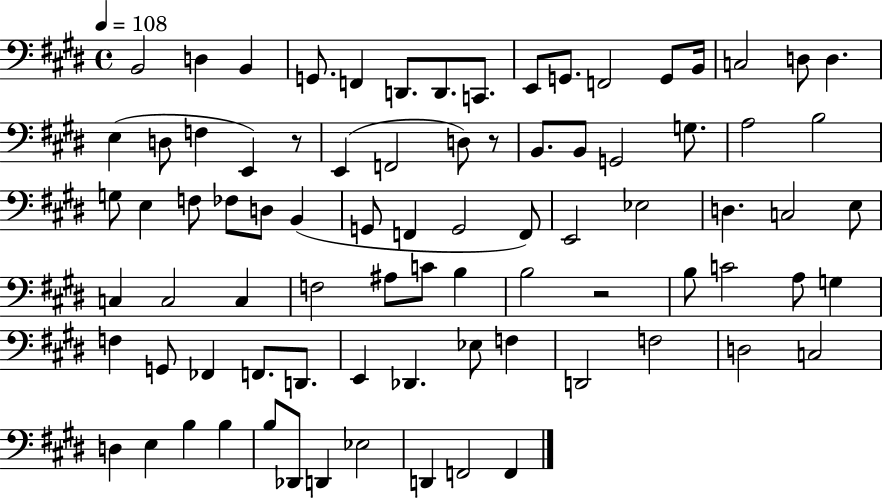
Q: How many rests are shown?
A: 3